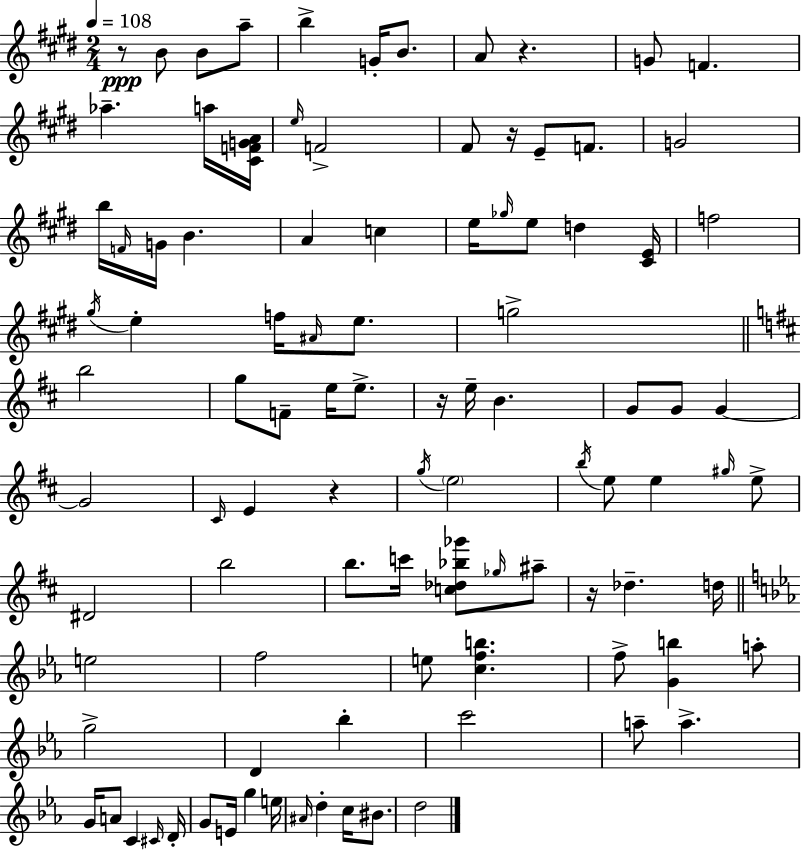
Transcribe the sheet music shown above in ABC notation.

X:1
T:
M:2/4
L:1/8
Q:1/4=108
K:E
!ppp!z B B !tenuto!a | !accent!b2 .=G/2 B3/2 | A z3 | =G =F3 |
!tenuto!_a3 =a/2 [C=F=G=A]/2 | {e/2} !accent!=F4 | F z/2 !tenuto!E =F3/2 | =G4 |
b/2 {=F/2} =G/2 B3 | A2 =c2 | e/2 {_g/2} e =d2 [CE]/2 | =f4 |
{/g/2} .e2 =f/2 {^A/2} e3/2 | !accent!=g4 ||
K:Bm
b4 | g !tenuto!=F e/2 !accent!e3/2 | z/2 !tenuto!e/2 B3 | G G G2- |
G4 | {C/2} E2 z2 | {/g/2} e4 | {/b/2} e e2 {^g/2} !accent!e |
^D4 | b4 | b3/2 =c'/2 [=c_d_b_g'] {_g/2} !tenuto!^a | z/2 !tenuto!_d3 =d/2 ||
K:Eb
=e4 | f4 | =e [cf=b]3 | !accent!f [G=b]2 .=a |
!accent!g4 | D2 .b2 | c'4 | !tenuto!=a !accent!=a3 |
G/2 =A C2 {^C/2} .D/2 | G =E/2 g2 =e/2 | {^A/2} .d2 c/2 ^B3/2 | d4 |]